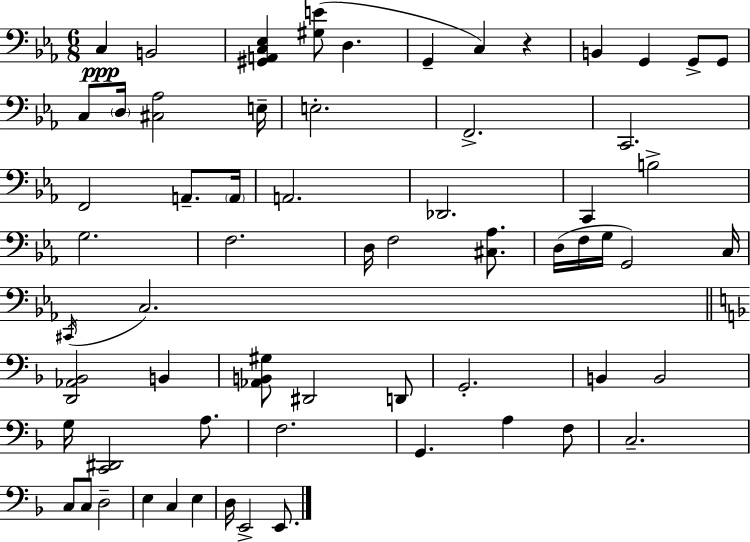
X:1
T:
M:6/8
L:1/8
K:Eb clef=bass
!ppp!C,2 =B,,4 | [^G,,=A,,C,E,]2 ([^G,=E] D,3 | !tenuto!G,,2 C,2) z2 | =B,,2 G,,2 !accent!G,, G,, |
C, D,/2 [^C,A,]4 !tenuto!=E,/2 | .=E,6 | !accent!F,,6 | C,,6 |
F,,4 !tenuto!=A,,3/2 =A,,/2 | =A,,6 | _D,,6 | C,,2 !accent!=B,4 |
G,6 | F,6 | D,/2 F,4 [^C,A,]3/2 | (D,/2 F,/2 G,/2 G,,4) C,/2 |
{/^C,,/2} =C,6 ||
K:F clef=bass
[D,,_A,,B,,]4 =B,,2 | [_A,,=B,,^G,] ^D,,4 =D,, | .G,,6 | =B,,2 =B,,4 |
G,/2 [C,,^D,,]4 A,3/2 | F,6 | G,,3 A,2 F, | !tenuto!C,6 |
C, C, !tenuto!D,4 | E,2 C,2 E,2 | D,/2 !accent!E,,4 E,,3/2 |]